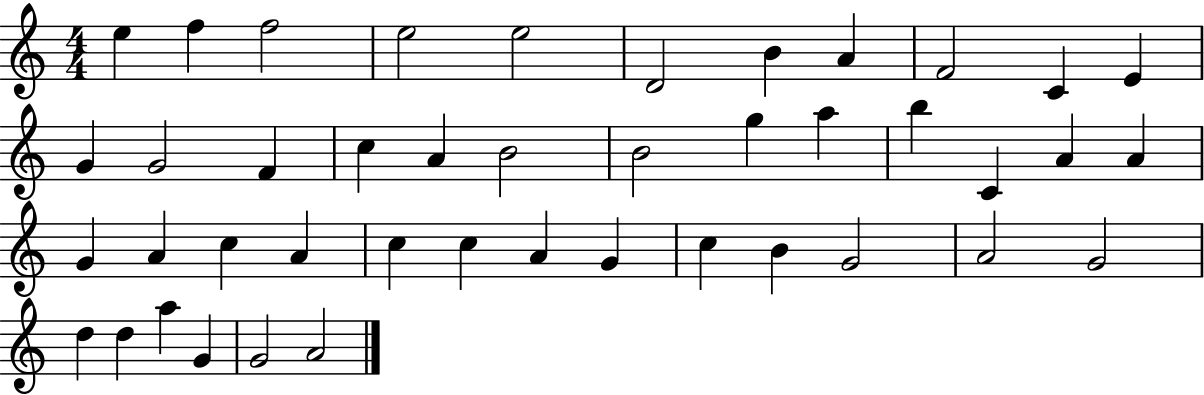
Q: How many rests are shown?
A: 0